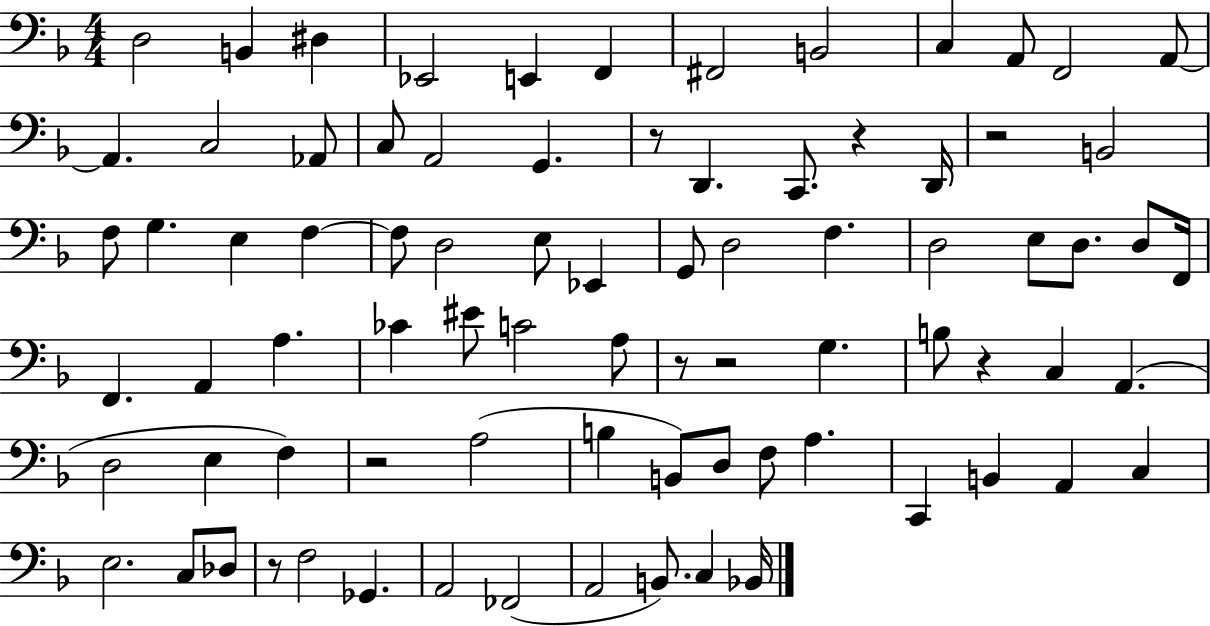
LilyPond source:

{
  \clef bass
  \numericTimeSignature
  \time 4/4
  \key f \major
  d2 b,4 dis4 | ees,2 e,4 f,4 | fis,2 b,2 | c4 a,8 f,2 a,8~ | \break a,4. c2 aes,8 | c8 a,2 g,4. | r8 d,4. c,8. r4 d,16 | r2 b,2 | \break f8 g4. e4 f4~ | f8 d2 e8 ees,4 | g,8 d2 f4. | d2 e8 d8. d8 f,16 | \break f,4. a,4 a4. | ces'4 eis'8 c'2 a8 | r8 r2 g4. | b8 r4 c4 a,4.( | \break d2 e4 f4) | r2 a2( | b4 b,8) d8 f8 a4. | c,4 b,4 a,4 c4 | \break e2. c8 des8 | r8 f2 ges,4. | a,2 fes,2( | a,2 b,8.) c4 bes,16 | \break \bar "|."
}